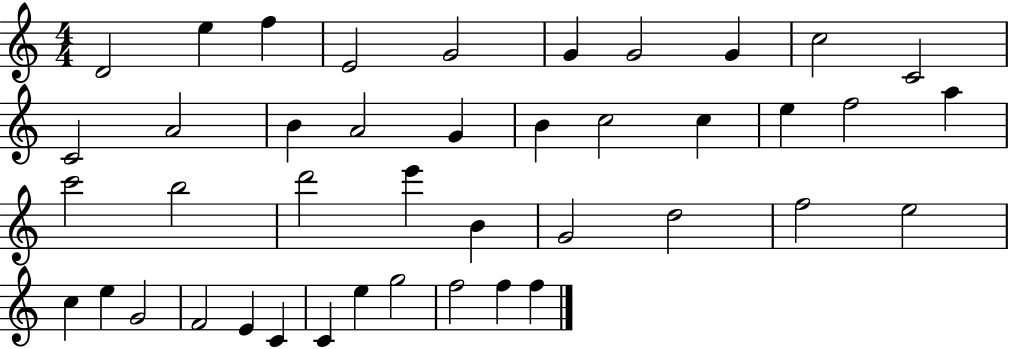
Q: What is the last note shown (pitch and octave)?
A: F5